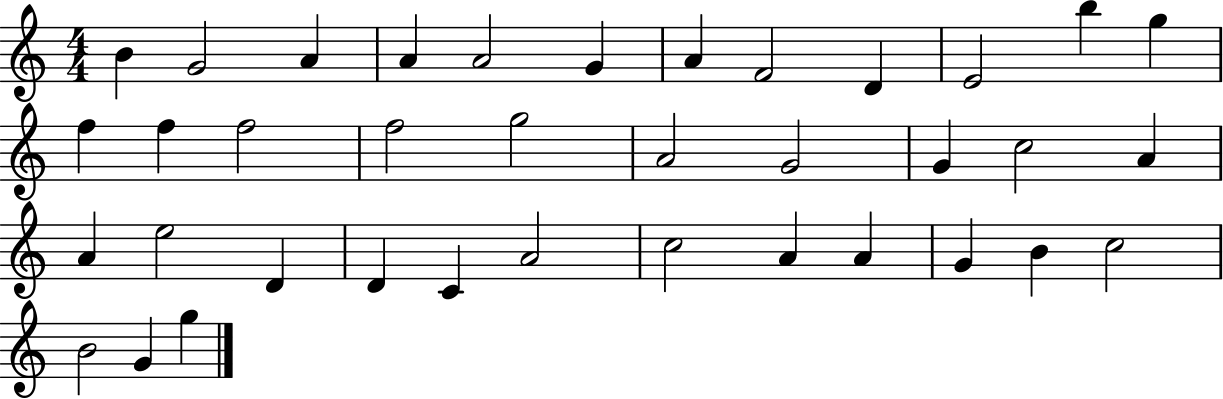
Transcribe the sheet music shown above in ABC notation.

X:1
T:
M:4/4
L:1/8
K:C
B2 G4 A2 | A2 A4 G2 | A2 F4 D2 | E4 b2 g2 |
f2 f2 f4 | f4 g4 | A4 G4 | G2 c4 A2 |
A2 e4 D2 | D2 C2 A4 | c4 A2 A2 | G2 B2 c4 |
B4 G2 g2 |]